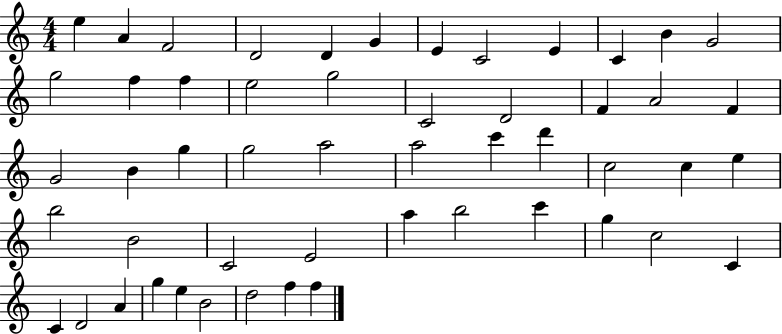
{
  \clef treble
  \numericTimeSignature
  \time 4/4
  \key c \major
  e''4 a'4 f'2 | d'2 d'4 g'4 | e'4 c'2 e'4 | c'4 b'4 g'2 | \break g''2 f''4 f''4 | e''2 g''2 | c'2 d'2 | f'4 a'2 f'4 | \break g'2 b'4 g''4 | g''2 a''2 | a''2 c'''4 d'''4 | c''2 c''4 e''4 | \break b''2 b'2 | c'2 e'2 | a''4 b''2 c'''4 | g''4 c''2 c'4 | \break c'4 d'2 a'4 | g''4 e''4 b'2 | d''2 f''4 f''4 | \bar "|."
}